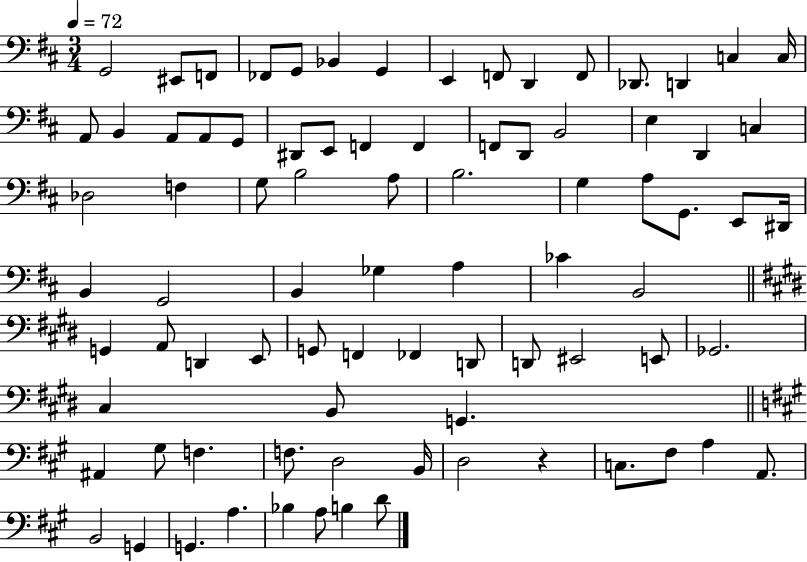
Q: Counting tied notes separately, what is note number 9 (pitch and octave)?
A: F2